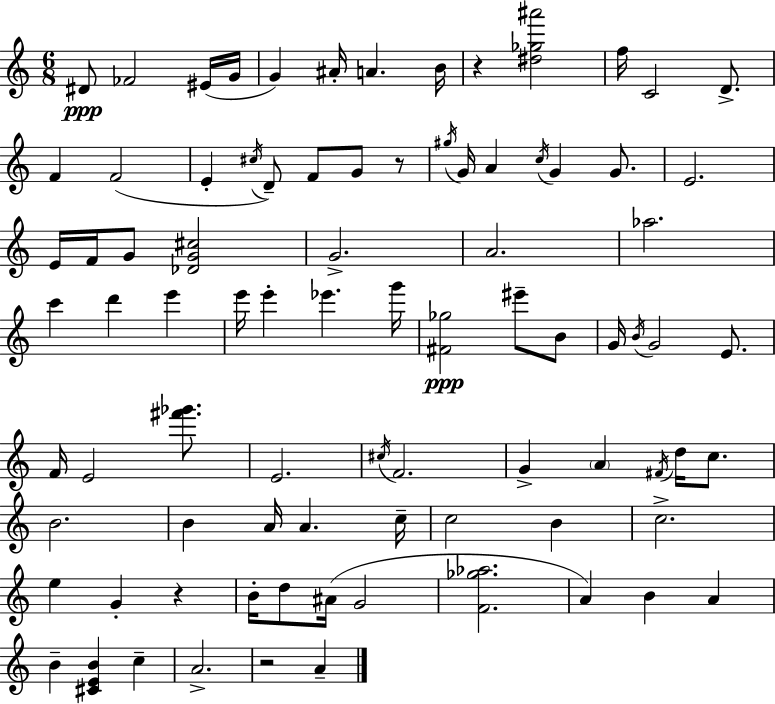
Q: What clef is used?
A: treble